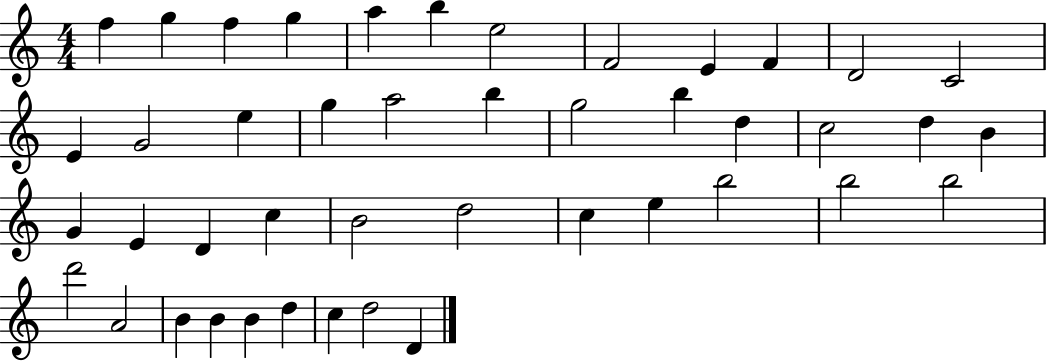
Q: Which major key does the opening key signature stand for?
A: C major